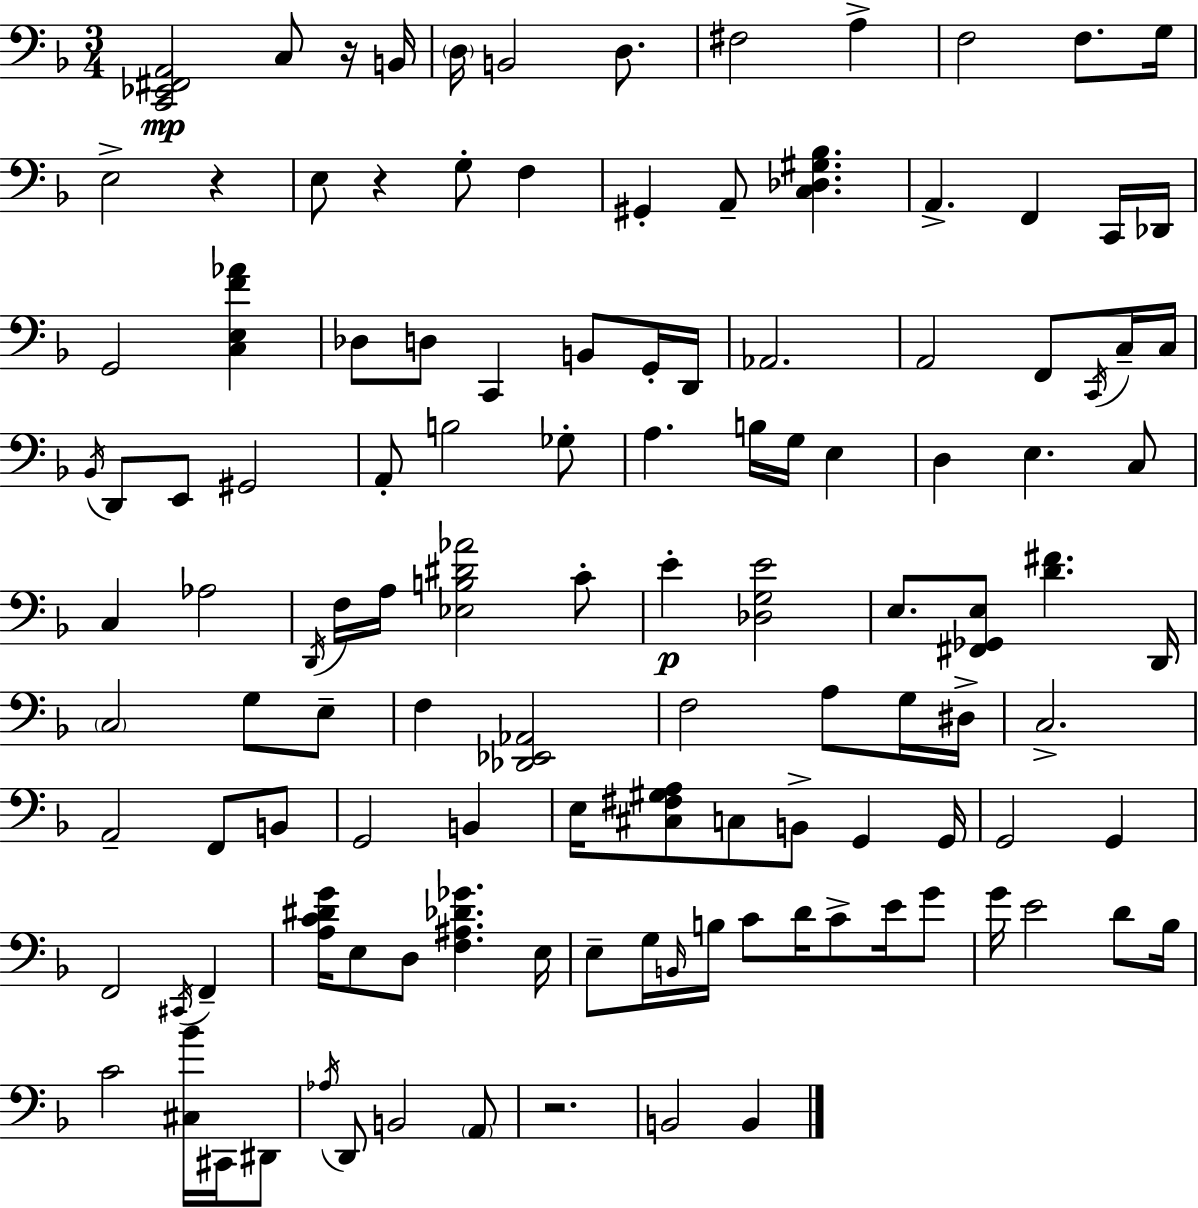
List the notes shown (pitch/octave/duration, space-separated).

[C2,Eb2,F#2,A2]/h C3/e R/s B2/s D3/s B2/h D3/e. F#3/h A3/q F3/h F3/e. G3/s E3/h R/q E3/e R/q G3/e F3/q G#2/q A2/e [C3,Db3,G#3,Bb3]/q. A2/q. F2/q C2/s Db2/s G2/h [C3,E3,F4,Ab4]/q Db3/e D3/e C2/q B2/e G2/s D2/s Ab2/h. A2/h F2/e {C2/s} C3/s C3/s {Bb2/s} D2/e E2/e G#2/h A2/e B3/h Gb3/e A3/q. B3/s G3/s E3/q D3/q E3/q. C3/e C3/q Ab3/h {D2/s} F3/s A3/s [Eb3,B3,D#4,Ab4]/h C4/e E4/q [Db3,G3,E4]/h E3/e. [F#2,Gb2,E3]/e [D4,F#4]/q. D2/s C3/h G3/e E3/e F3/q [Db2,Eb2,Ab2]/h F3/h A3/e G3/s D#3/s C3/h. A2/h F2/e B2/e G2/h B2/q E3/s [C#3,F#3,G#3,A3]/e C3/e B2/e G2/q G2/s G2/h G2/q F2/h {C#2/s} F2/q [A3,C4,D#4,G4]/s E3/e D3/e [F3,A#3,Db4,Gb4]/q. E3/s E3/e G3/s {B2/s} B3/s C4/e D4/s C4/e E4/s G4/e G4/s E4/h D4/e Bb3/s C4/h [C#3,Bb4]/s C#2/s D#2/e {Ab3/s} D2/e B2/h A2/e R/h. B2/h B2/q